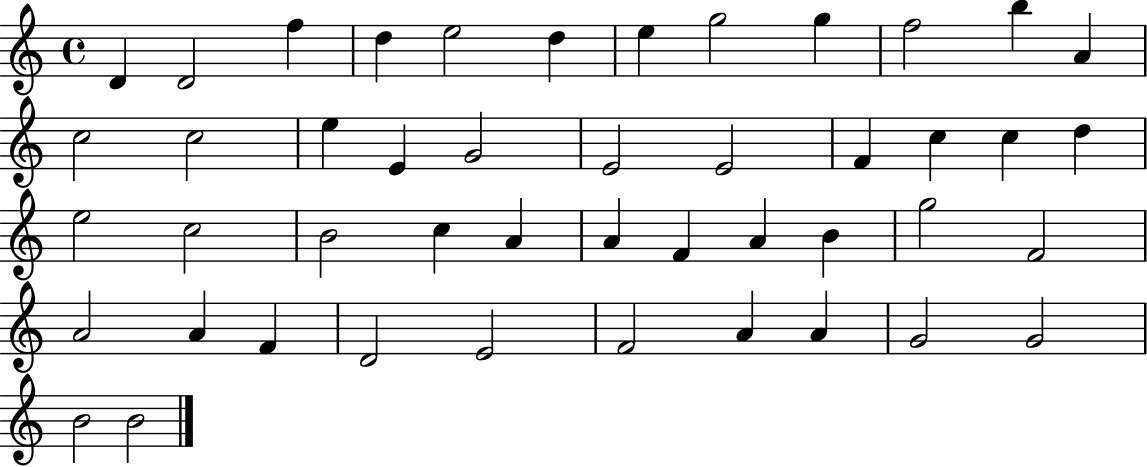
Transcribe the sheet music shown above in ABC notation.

X:1
T:
M:C
L:1/8
K:C
D2 D4 f2 | d2 e4 d2 | e2 g4 g2 | f4 b2 A2 |
c4 c4 | e2 E2 G4 | E4 E4 | F2 c2 c2 d2 |
e4 c4 | B4 c2 A2 | A2 F2 A2 B2 | g4 F4 |
A4 A2 F2 | D4 E4 | F4 A2 A2 | G4 G4 |
B4 B4 |]